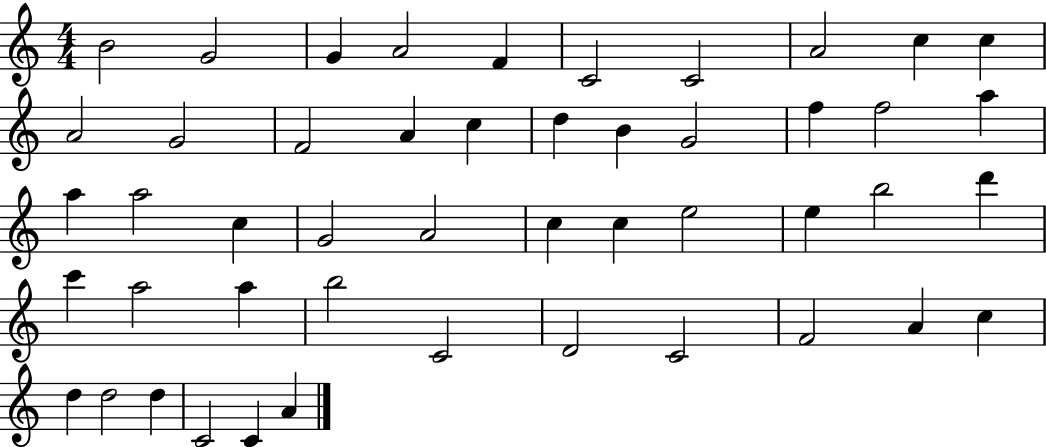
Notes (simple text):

B4/h G4/h G4/q A4/h F4/q C4/h C4/h A4/h C5/q C5/q A4/h G4/h F4/h A4/q C5/q D5/q B4/q G4/h F5/q F5/h A5/q A5/q A5/h C5/q G4/h A4/h C5/q C5/q E5/h E5/q B5/h D6/q C6/q A5/h A5/q B5/h C4/h D4/h C4/h F4/h A4/q C5/q D5/q D5/h D5/q C4/h C4/q A4/q